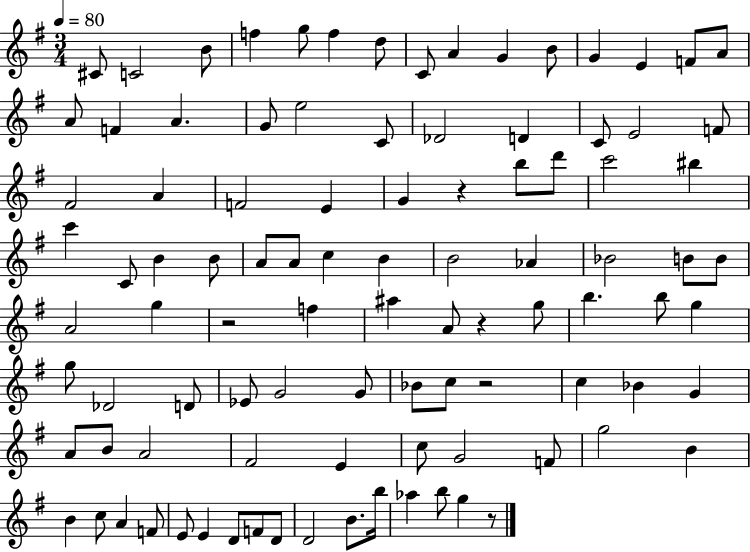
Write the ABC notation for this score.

X:1
T:
M:3/4
L:1/8
Q:1/4=80
K:G
^C =C4 B | =f2 g =f2 d | C A2 G2 B | G2 E2 =F A |
A =F2 A3 | G e4 C | _D4 =D2 | C E4 =F |
F4 A2 | =F4 E2 | G2 z2 b d' | c'4 ^b2 |
c'2 C B2 B | A A c2 B2 | B4 _A2 | _B4 =B =B |
A4 g2 | z4 =f2 | ^a2 =A z2 g | b3 b g2 |
g _D4 =D | _E G4 G | _B c z4 | c2 _B2 G2 |
A B A4 | F4 E2 | c G4 =F | g4 B2 |
B2 c A2 =F | E E2 D =F D | D4 B3/2 b/2 | _a2 b g2 z |]